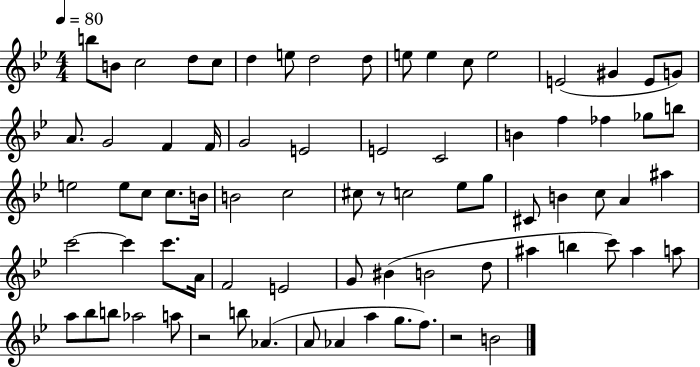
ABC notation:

X:1
T:
M:4/4
L:1/8
Q:1/4=80
K:Bb
=b =B c4 d c | d2 =e d4 d | =e =e2 c =e4 | (=E4 ^G2 =E =G) |
A3/2 G4 F2 F/2 | G4 =E4 | =E4 C4 | =B2 f2 _f2 _g =b |
=e4 =e c c3/2 =B/2 | =B4 c4 | ^c z =c4 e g | ^C =B2 =c A2 ^a2 |
c'4- c'2 c'3/2 A/2 | F4 =E4 | G (^B2 =B4 d | ^a2 =b2 c') ^a2 =a |
a b =b _a4 =a | z4 =b (_A3 | A _A2 =a2 g3/2 f3/2) | z4 =B4 |]